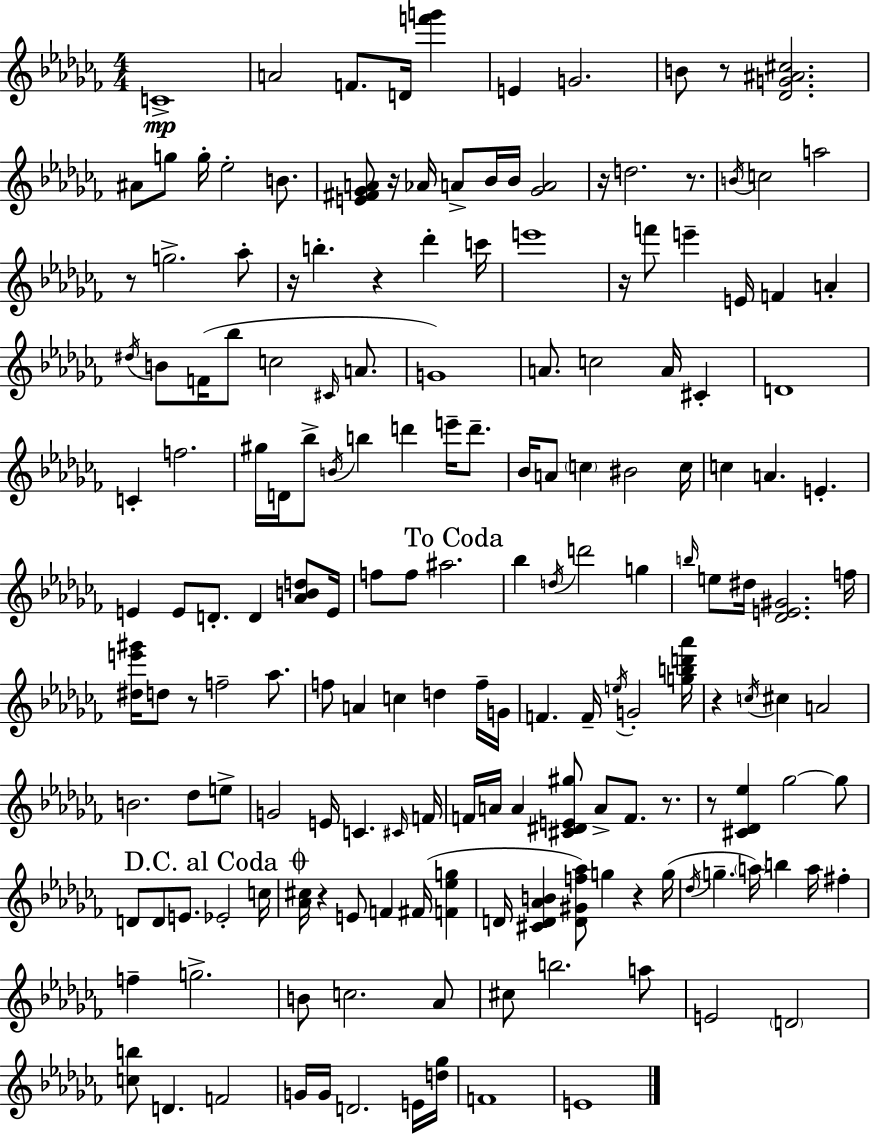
C4/w A4/h F4/e. D4/s [F6,G6]/q E4/q G4/h. B4/e R/e [Db4,G4,A#4,C#5]/h. A#4/e G5/e G5/s Eb5/h B4/e. [E4,F#4,Gb4,A4]/e R/s Ab4/s A4/e Bb4/s Bb4/s [Gb4,A4]/h R/s D5/h. R/e. {B4/s} C5/h A5/h R/e G5/h. Ab5/e R/s B5/q. R/q Db6/q C6/s E6/w R/s F6/e E6/q E4/s F4/q A4/q {D#5/s} B4/e F4/s Bb5/e C5/h {C#4/s} A4/e. G4/w A4/e. C5/h A4/s C#4/q D4/w C4/q F5/h. G#5/s D4/s Bb5/e {B4/s} B5/q D6/q E6/s D6/e. Bb4/s A4/e C5/q B#4/h C5/s C5/q A4/q. E4/q. E4/q E4/e D4/e. D4/q [Ab4,B4,D5]/e E4/s F5/e F5/e A#5/h. Bb5/q {D5/s} D6/h G5/q {B5/s} E5/e D#5/s [Db4,E4,G#4]/h. F5/s [D#5,E6,G#6]/s D5/e R/e F5/h Ab5/e. F5/e A4/q C5/q D5/q F5/s G4/s F4/q. F4/s {E5/s} G4/h [G5,B5,D6,Ab6]/s R/q {C5/s} C#5/q A4/h B4/h. Db5/e E5/e G4/h E4/s C4/q. {C#4/s} F4/s F4/s A4/s A4/q [C#4,D#4,E4,G#5]/e A4/e F4/e. R/e. R/e [C#4,Db4,Eb5]/q Gb5/h Gb5/e D4/e D4/e E4/e. Eb4/h C5/s [Ab4,C#5]/s R/q E4/e F4/q F#4/s [F4,Eb5,G5]/q D4/s [C#4,D4,Ab4,B4]/q [D4,G#4,F5,Ab5]/e G5/q R/q G5/s {Db5/s} G5/q. A5/s B5/q A5/s F#5/q F5/q G5/h. B4/e C5/h. Ab4/e C#5/e B5/h. A5/e E4/h D4/h [C5,B5]/e D4/q. F4/h G4/s G4/s D4/h. E4/s [D5,Gb5]/s F4/w E4/w